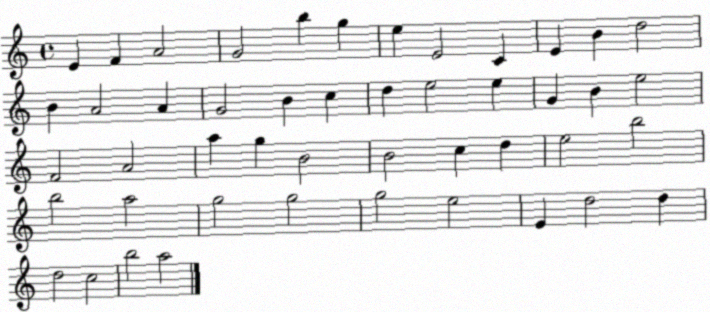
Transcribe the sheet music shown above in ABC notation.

X:1
T:
M:C
L:1/8
K:C
E2 F2 A4 | G4 b2 g2 | e2 E4 C2 | E2 B2 d4 |
B2 A4 A2 | G4 B2 c2 | d2 e4 e2 | G2 B2 e4 |
F4 A4 | a2 g2 B4 | B4 c2 d2 | e4 b4 |
b4 a4 | g4 g4 | g4 e4 | E2 d4 d2 |
d4 c4 | b4 a4 |]